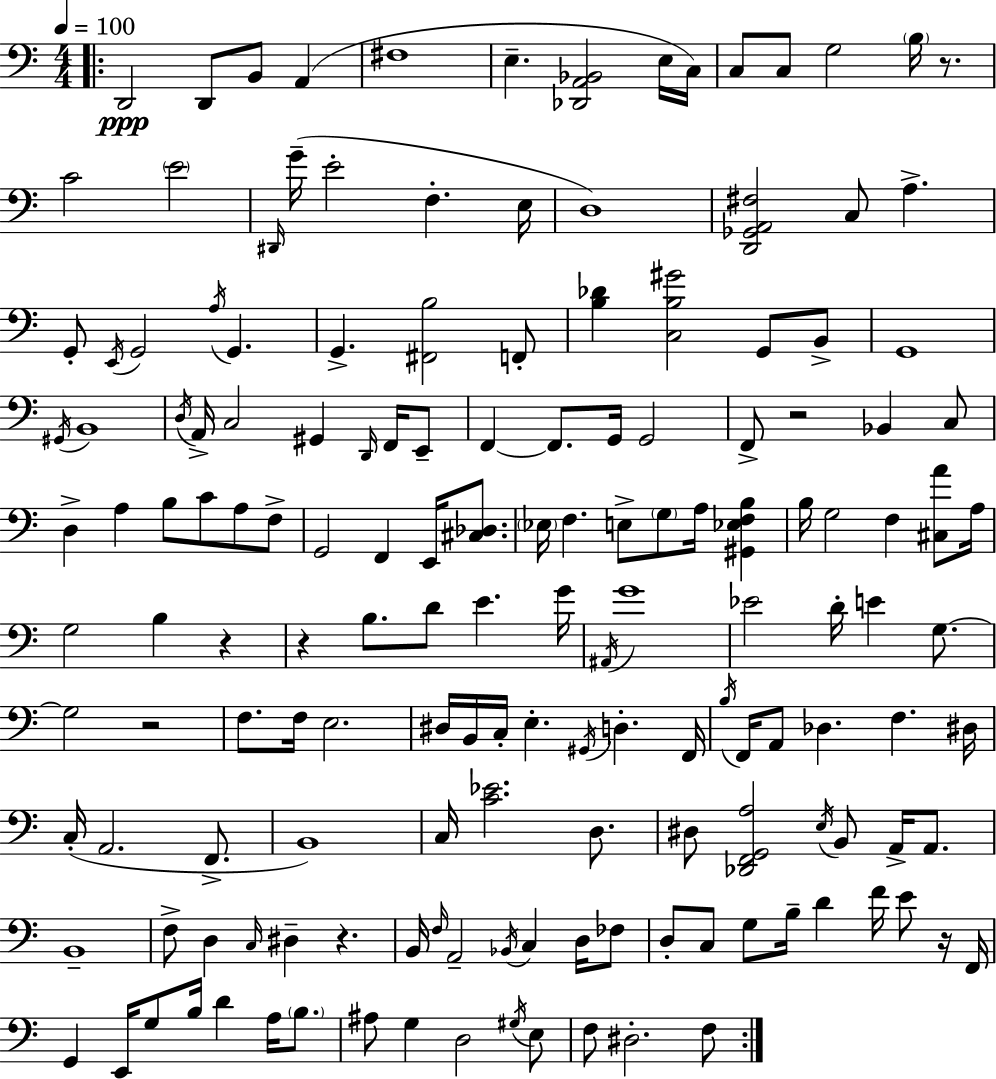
D2/h D2/e B2/e A2/q F#3/w E3/q. [Db2,A2,Bb2]/h E3/s C3/s C3/e C3/e G3/h B3/s R/e. C4/h E4/h {D#2/s} G4/s E4/h F3/q. E3/s D3/w [D2,Gb2,A2,F#3]/h C3/e A3/q. G2/e {E2/s} G2/h {A3/s} G2/q. G2/q. [F#2,B3]/h F2/e [B3,Db4]/q [C3,B3,G#4]/h G2/e B2/e G2/w {G#2/s} B2/w {D3/s} A2/s C3/h G#2/q {D2/s} F2/s E2/e F2/q F2/e. G2/s G2/h F2/e R/h Bb2/q C3/e D3/q A3/q B3/e C4/e A3/e F3/e G2/h F2/q E2/s [C#3,Db3]/e. Eb3/s F3/q. E3/e G3/e A3/s [G#2,Eb3,F3,B3]/q B3/s G3/h F3/q [C#3,A4]/e A3/s G3/h B3/q R/q R/q B3/e. D4/e E4/q. G4/s {A#2/s} G4/w Eb4/h D4/s E4/q G3/e. G3/h R/h F3/e. F3/s E3/h. D#3/s B2/s C3/s E3/q. {G#2/s} D3/q. F2/s {B3/s} F2/s A2/e Db3/q. F3/q. D#3/s C3/s A2/h. F2/e. B2/w C3/s [C4,Eb4]/h. D3/e. D#3/e [Db2,F2,G2,A3]/h {E3/s} B2/e A2/s A2/e. B2/w F3/e D3/q {C3/s} D#3/q R/q. B2/s {F3/s} A2/h {Bb2/s} C3/q D3/s Fb3/e D3/e C3/e G3/e B3/s D4/q F4/s E4/e R/s F2/s G2/q E2/s G3/e B3/s D4/q A3/s B3/e. A#3/e G3/q D3/h {G#3/s} E3/e F3/e D#3/h. F3/e